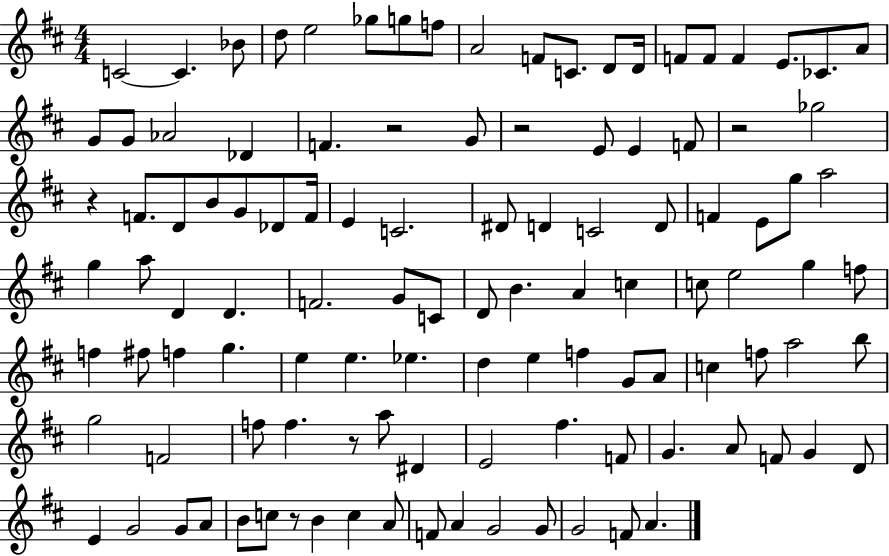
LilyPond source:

{
  \clef treble
  \numericTimeSignature
  \time 4/4
  \key d \major
  c'2~ c'4. bes'8 | d''8 e''2 ges''8 g''8 f''8 | a'2 f'8 c'8. d'8 d'16 | f'8 f'8 f'4 e'8. ces'8. a'8 | \break g'8 g'8 aes'2 des'4 | f'4. r2 g'8 | r2 e'8 e'4 f'8 | r2 ges''2 | \break r4 f'8. d'8 b'8 g'8 des'8 f'16 | e'4 c'2. | dis'8 d'4 c'2 d'8 | f'4 e'8 g''8 a''2 | \break g''4 a''8 d'4 d'4. | f'2. g'8 c'8 | d'8 b'4. a'4 c''4 | c''8 e''2 g''4 f''8 | \break f''4 fis''8 f''4 g''4. | e''4 e''4. ees''4. | d''4 e''4 f''4 g'8 a'8 | c''4 f''8 a''2 b''8 | \break g''2 f'2 | f''8 f''4. r8 a''8 dis'4 | e'2 fis''4. f'8 | g'4. a'8 f'8 g'4 d'8 | \break e'4 g'2 g'8 a'8 | b'8 c''8 r8 b'4 c''4 a'8 | f'8 a'4 g'2 g'8 | g'2 f'8 a'4. | \break \bar "|."
}